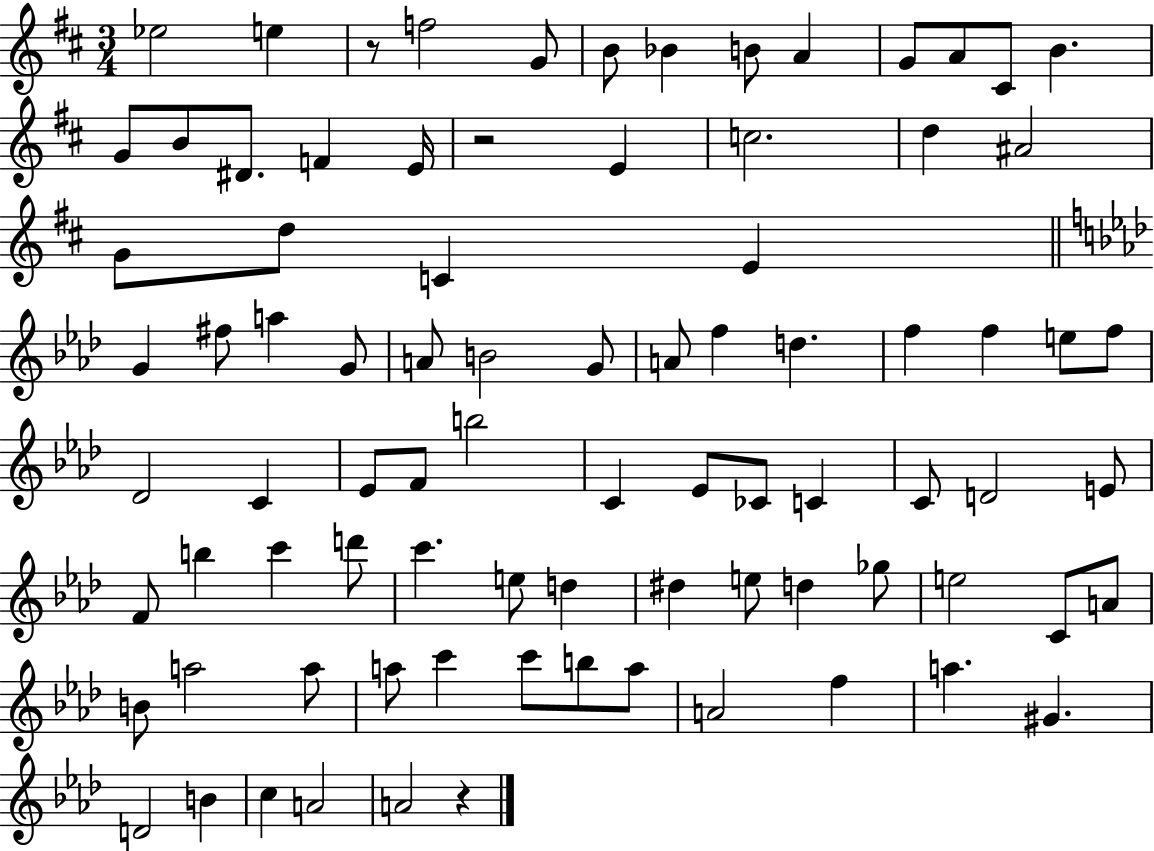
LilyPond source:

{
  \clef treble
  \numericTimeSignature
  \time 3/4
  \key d \major
  ees''2 e''4 | r8 f''2 g'8 | b'8 bes'4 b'8 a'4 | g'8 a'8 cis'8 b'4. | \break g'8 b'8 dis'8. f'4 e'16 | r2 e'4 | c''2. | d''4 ais'2 | \break g'8 d''8 c'4 e'4 | \bar "||" \break \key aes \major g'4 fis''8 a''4 g'8 | a'8 b'2 g'8 | a'8 f''4 d''4. | f''4 f''4 e''8 f''8 | \break des'2 c'4 | ees'8 f'8 b''2 | c'4 ees'8 ces'8 c'4 | c'8 d'2 e'8 | \break f'8 b''4 c'''4 d'''8 | c'''4. e''8 d''4 | dis''4 e''8 d''4 ges''8 | e''2 c'8 a'8 | \break b'8 a''2 a''8 | a''8 c'''4 c'''8 b''8 a''8 | a'2 f''4 | a''4. gis'4. | \break d'2 b'4 | c''4 a'2 | a'2 r4 | \bar "|."
}